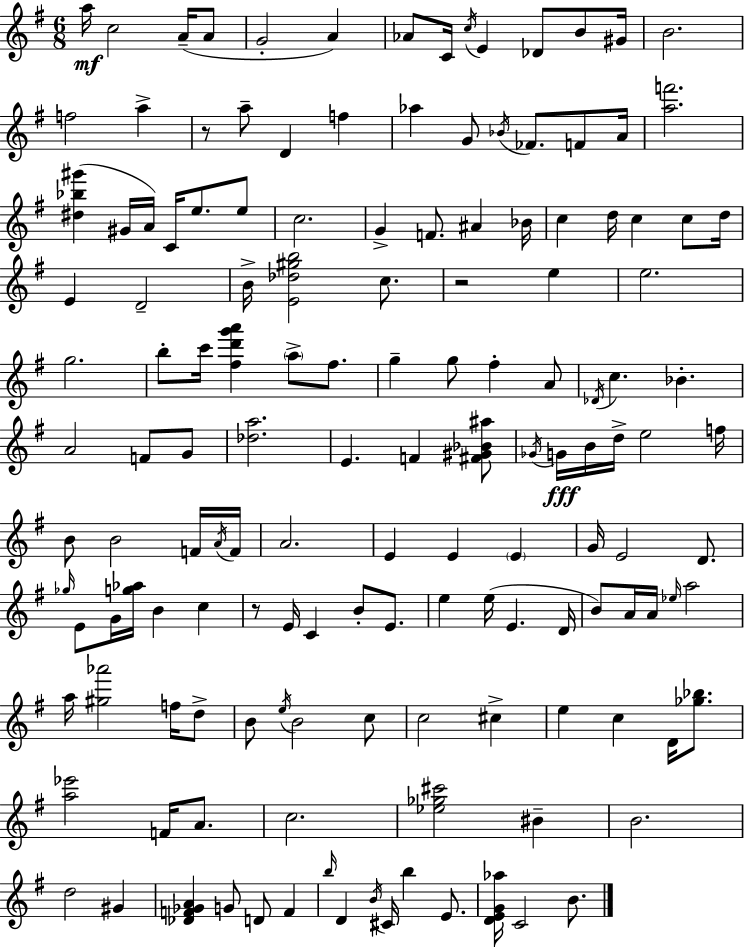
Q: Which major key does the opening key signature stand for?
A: G major